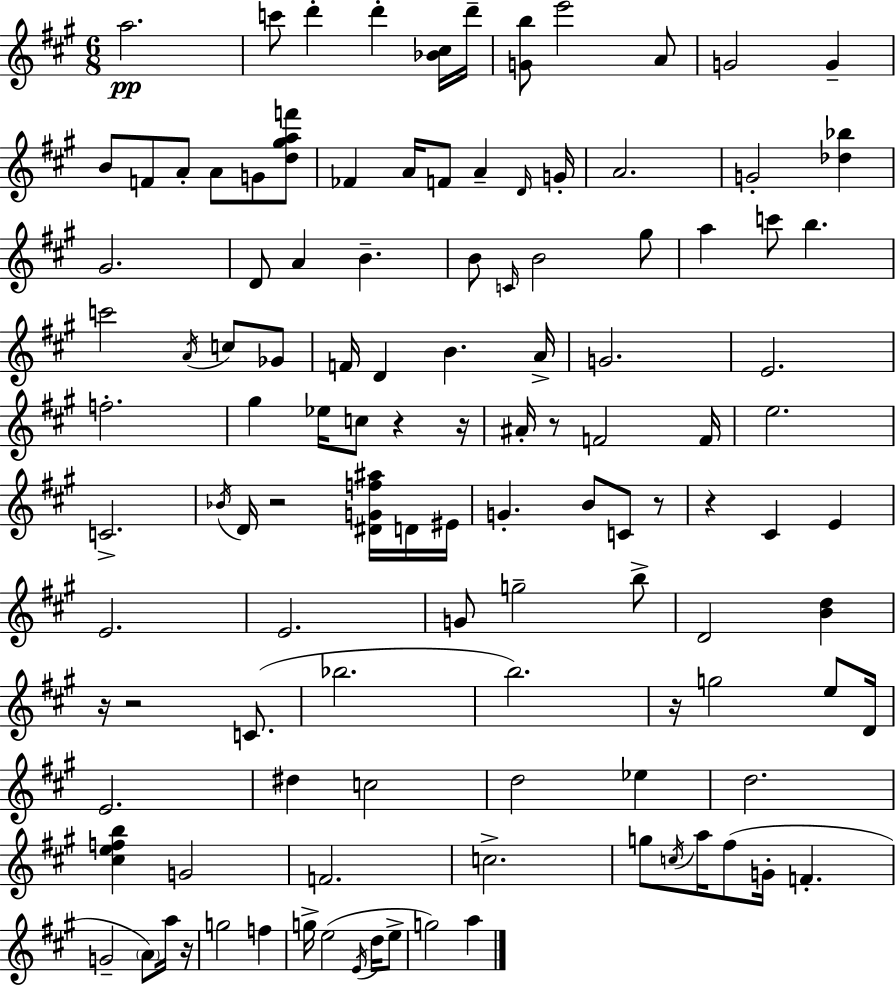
X:1
T:
M:6/8
L:1/8
K:A
!pp!a6 | =c' .d'2 .d'2 [_B^c]/2 !tenuto!d'/2 | [=Gb] e'4 A | =G4 !tenuto!=G2 |
B =F .A A =G [d^ga=f'] | _F2 A/2 =F !tenuto!A2 {D/2} .=G/2 | A6 | .=G4 [_d_b]2 |
G6 | D A2 !tenuto!B3 | B {=C/2} B4 g | a2 =c' b3 |
=c'4 {/A/2} =c _G | =F/2 D2 B3 !accent!A/2 | =G6 | E6 |
.=f6 | g2 _e/2 =c z2 z/2 | .^A/2 z =F4 =F/2 | e6 |
!accent!=C6 | {/_B/2} D/2 z4 [^D=G=f^a]/2 =D/2 ^E/2 | .=G3 B =C z | z2 C2 E2 |
E6 | E6 | =G !tenuto!=g4 !accent!b | D4 [Bd]2 |
z/2 z4 (=C3/2 | _b6 | b6) | z/2 =g4 e D/2 |
E6 | ^d2 =c4 | d4 _e2 | d6 |
[ce=fb]2 =G4 | =F6 | !accent!=c6 | =g {/=c/2} a/2 (f .=G/2 .=F3 |
!tenuto!=G4 A) a/2 z/2 | =g4 =f2 | !accent!=g/2 (e4 {/E/2} d/2 !accent!e | =g4) a2 |]